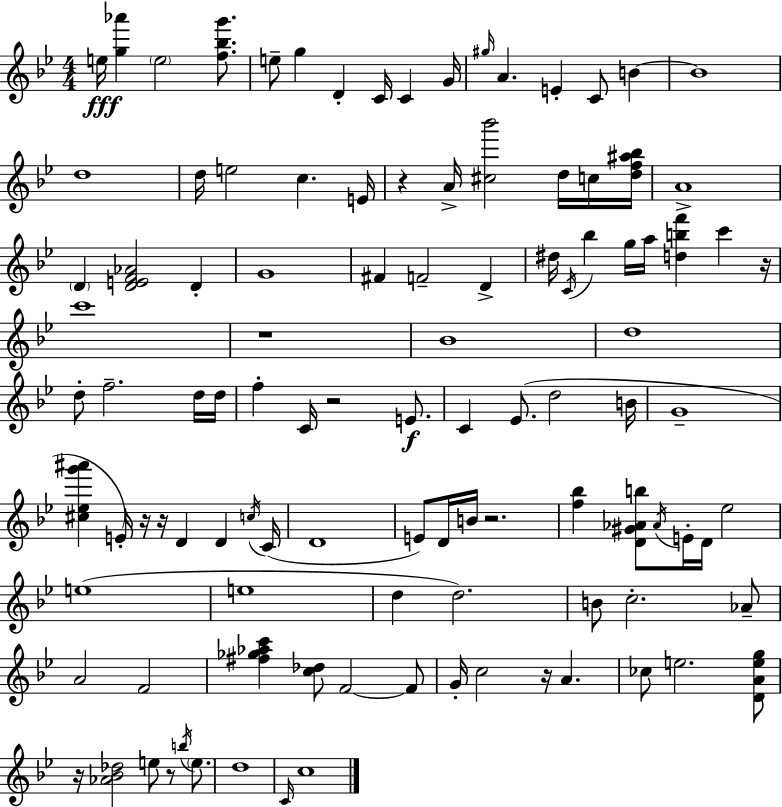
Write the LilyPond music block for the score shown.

{
  \clef treble
  \numericTimeSignature
  \time 4/4
  \key g \minor
  e''16\fff <g'' aes'''>4 \parenthesize e''2 <f'' bes'' g'''>8. | e''8-- g''4 d'4-. c'16 c'4 g'16 | \grace { gis''16 } a'4. e'4-. c'8 b'4~ | b'1 | \break d''1 | d''16 e''2 c''4. e'16 | r4 a'16-> <cis'' bes'''>2 d''16 c''16 <d'' f'' ais'' bes''>16 | a'1-> | \break \parenthesize d'4 <d' e' f' aes'>2 d'4-. | g'1 | fis'4 f'2-- d'4-> | dis''16 \acciaccatura { c'16 } bes''4 g''16 a''16 <d'' b'' f'''>4 c'''4 r16 | \break c'''1 | r1 | bes'1 | d''1 | \break d''8-. f''2.-- d''16 d''16 | f''4-. c'16 r2 e'8.\f | c'4 ees'8.( d''2 b'16 | g'1-- | \break <cis'' ees'' g''' ais'''>4 e'16-.) r16 r16 d'4 d'4 \acciaccatura { c''16 } c'16( | d'1 | e'8) d'16 b'16 r2. | <f'' bes''>4 <d' gis' aes' b''>8 \acciaccatura { aes'16 } e'16-. d'16 ees''2 | \break e''1( | e''1 | d''4 d''2.) | b'8 c''2.-. aes'8-- | \break a'2 f'2 | <fis'' ges'' aes'' c'''>4 <c'' des''>8 f'2~ f'8 | g'16-. c''2 r16 a'4. | ces''8 e''2. <d' a' e'' g''>8 | \break r16 <aes' bes' des''>2 e''8 r8 \acciaccatura { b''16 } \parenthesize e''8. | d''1 | \grace { c'16 } c''1 | \bar "|."
}